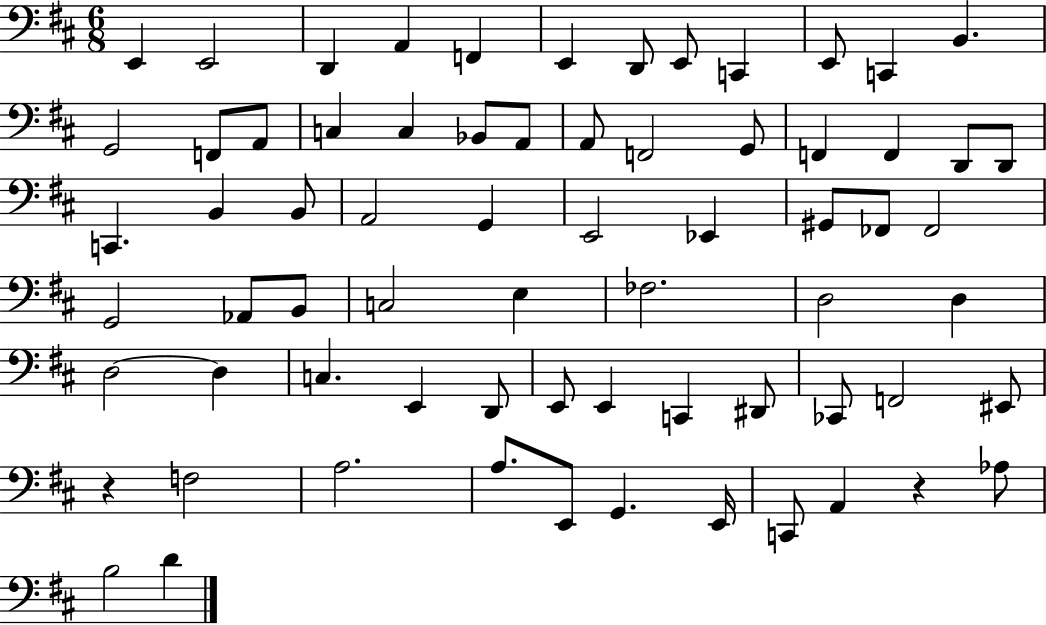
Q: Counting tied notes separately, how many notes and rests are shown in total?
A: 69